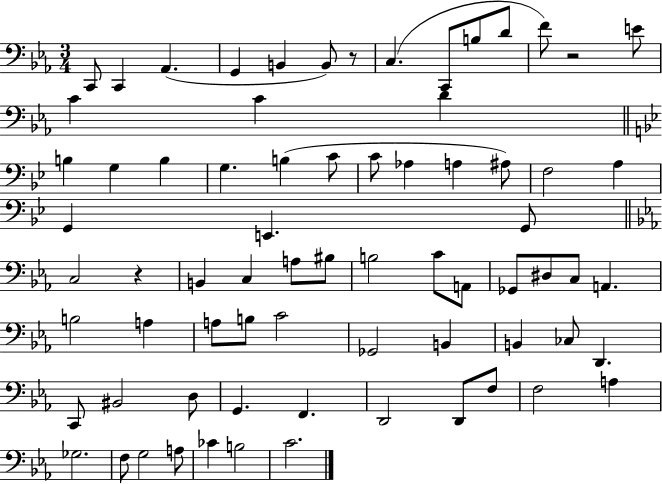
C2/e C2/q Ab2/q. G2/q B2/q B2/e R/e C3/q. C2/e B3/e D4/e F4/e R/h E4/e C4/q C4/q D4/q B3/q G3/q B3/q G3/q. B3/q C4/e C4/e Ab3/q A3/q A#3/e F3/h A3/q G2/q E2/q. G2/e C3/h R/q B2/q C3/q A3/e B#3/e B3/h C4/e A2/e Gb2/e D#3/e C3/e A2/q. B3/h A3/q A3/e B3/e C4/h Gb2/h B2/q B2/q Cb3/e D2/q. C2/e B#2/h D3/e G2/q. F2/q. D2/h D2/e F3/e F3/h A3/q Gb3/h. F3/e G3/h A3/e Cb4/q B3/h C4/h.